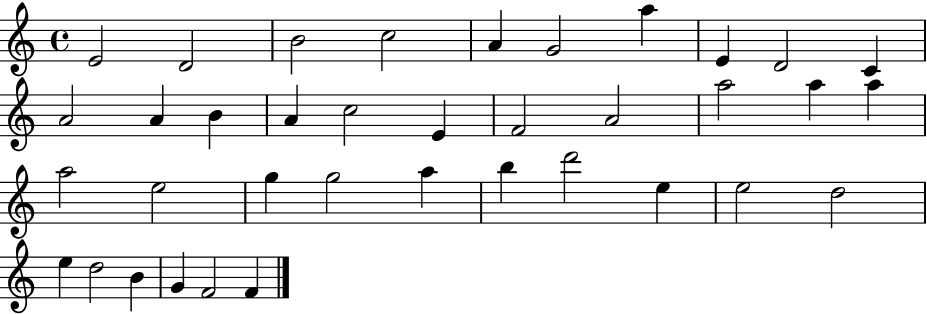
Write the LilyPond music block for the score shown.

{
  \clef treble
  \time 4/4
  \defaultTimeSignature
  \key c \major
  e'2 d'2 | b'2 c''2 | a'4 g'2 a''4 | e'4 d'2 c'4 | \break a'2 a'4 b'4 | a'4 c''2 e'4 | f'2 a'2 | a''2 a''4 a''4 | \break a''2 e''2 | g''4 g''2 a''4 | b''4 d'''2 e''4 | e''2 d''2 | \break e''4 d''2 b'4 | g'4 f'2 f'4 | \bar "|."
}